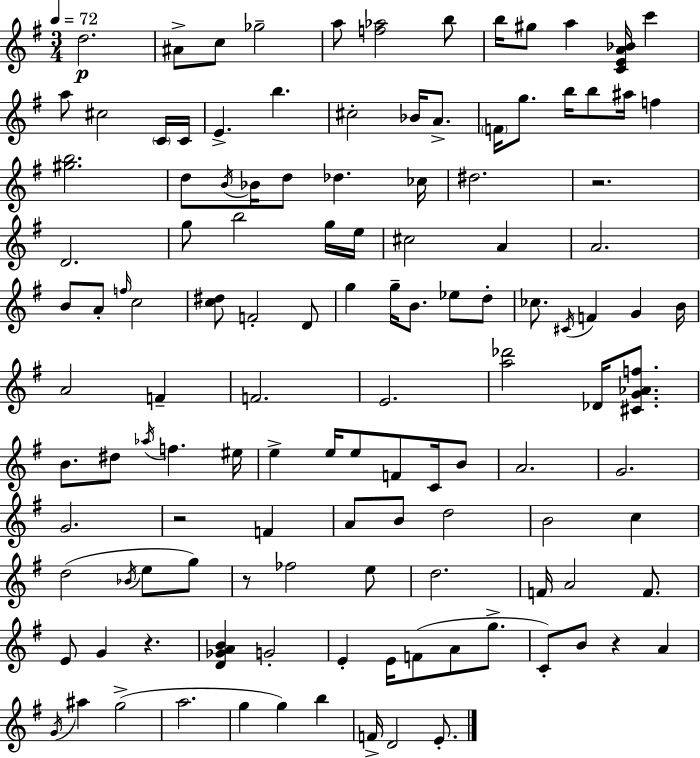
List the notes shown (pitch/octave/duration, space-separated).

D5/h. A#4/e C5/e Gb5/h A5/e [F5,Ab5]/h B5/e B5/s G#5/e A5/q [C4,E4,A4,Bb4]/s C6/q A5/e C#5/h C4/s C4/s E4/q. B5/q. C#5/h Bb4/s A4/e. F4/s G5/e. B5/s B5/e A#5/s F5/q [G#5,B5]/h. D5/e {B4/s} Bb4/s D5/e Db5/q. Cb5/s D#5/h. R/h. D4/h. G5/e B5/h G5/s E5/s C#5/h A4/q A4/h. B4/e A4/e {F5/s} C5/h [C5,D#5]/e F4/h D4/e G5/q G5/s B4/e. Eb5/e D5/e Cb5/e. {C#4/s} F4/q G4/q B4/s A4/h F4/q F4/h. E4/h. [A5,Db6]/h Db4/s [C#4,G4,Ab4,F5]/e. B4/e. D#5/e {Ab5/s} F5/q. E#5/s E5/q E5/s E5/e F4/e C4/s B4/e A4/h. G4/h. G4/h. R/h F4/q A4/e B4/e D5/h B4/h C5/q D5/h {Bb4/s} E5/e G5/e R/e Fb5/h E5/e D5/h. F4/s A4/h F4/e. E4/e G4/q R/q. [D4,Gb4,A4,B4]/q G4/h E4/q E4/s F4/e A4/e G5/e. C4/e B4/e R/q A4/q {G4/s} A#5/q G5/h A5/h. G5/q G5/q B5/q F4/s D4/h E4/e.